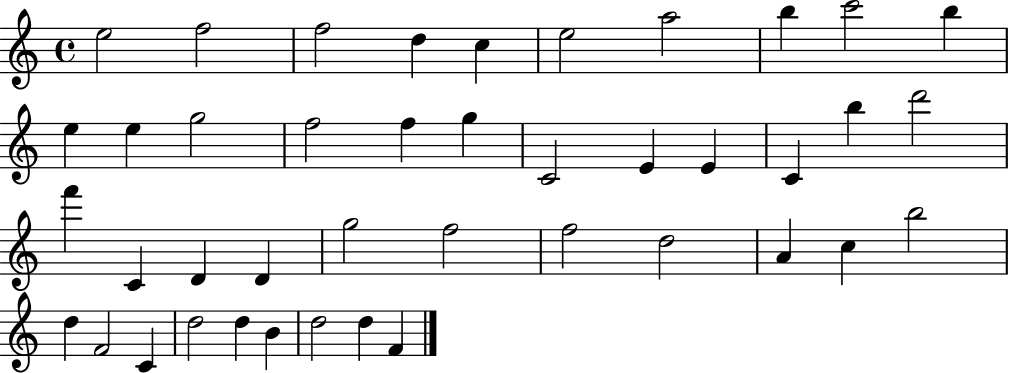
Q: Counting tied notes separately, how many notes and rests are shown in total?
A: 42